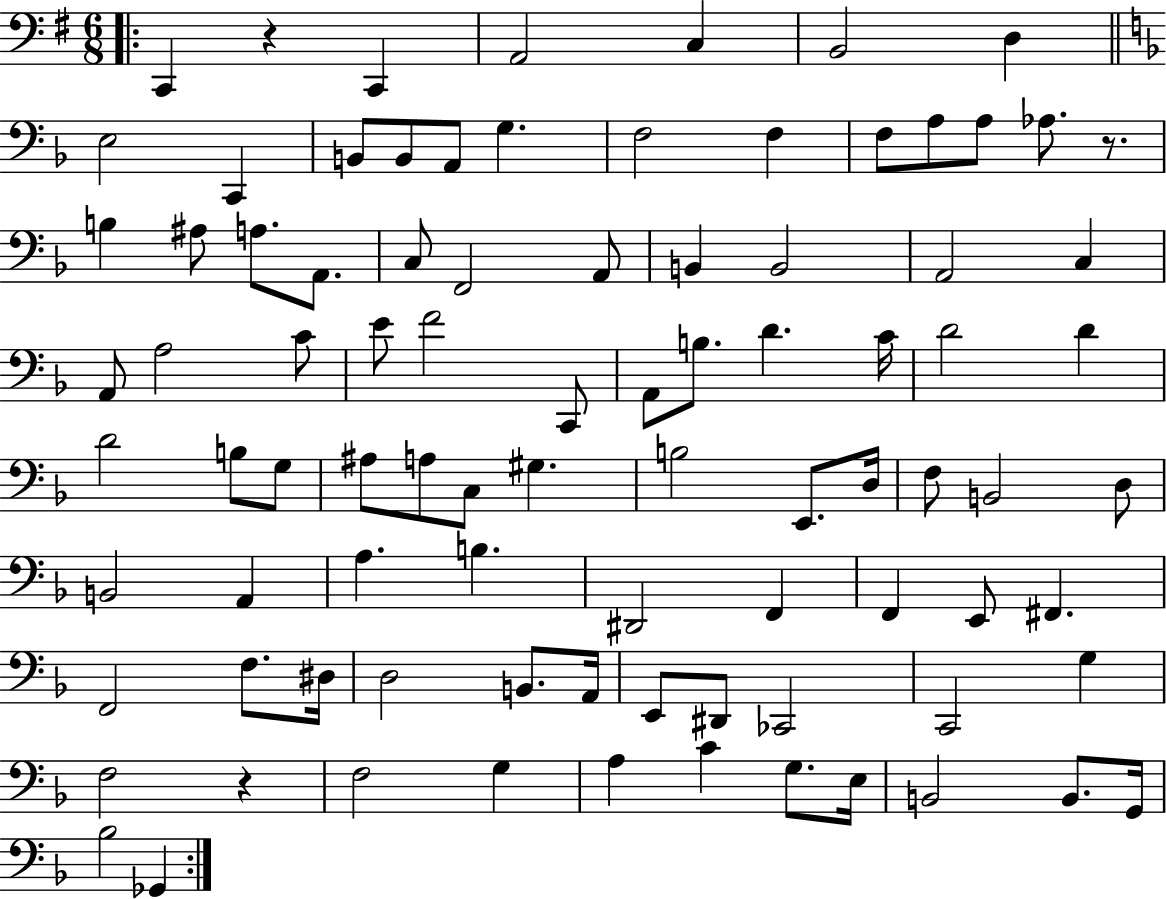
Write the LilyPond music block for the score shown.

{
  \clef bass
  \numericTimeSignature
  \time 6/8
  \key g \major
  \repeat volta 2 { \bar ".|:" c,4 r4 c,4 | a,2 c4 | b,2 d4 | \bar "||" \break \key f \major e2 c,4 | b,8 b,8 a,8 g4. | f2 f4 | f8 a8 a8 aes8. r8. | \break b4 ais8 a8. a,8. | c8 f,2 a,8 | b,4 b,2 | a,2 c4 | \break a,8 a2 c'8 | e'8 f'2 c,8 | a,8 b8. d'4. c'16 | d'2 d'4 | \break d'2 b8 g8 | ais8 a8 c8 gis4. | b2 e,8. d16 | f8 b,2 d8 | \break b,2 a,4 | a4. b4. | dis,2 f,4 | f,4 e,8 fis,4. | \break f,2 f8. dis16 | d2 b,8. a,16 | e,8 dis,8 ces,2 | c,2 g4 | \break f2 r4 | f2 g4 | a4 c'4 g8. e16 | b,2 b,8. g,16 | \break bes2 ges,4 | }
}